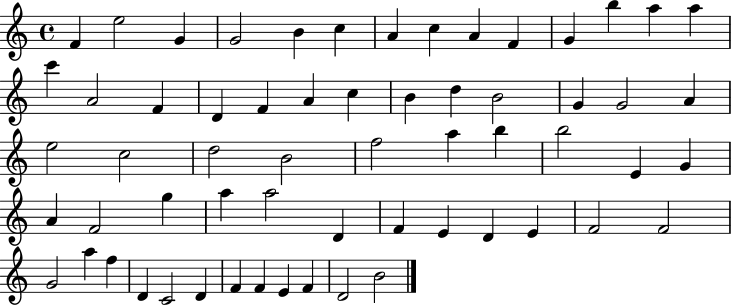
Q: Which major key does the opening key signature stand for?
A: C major